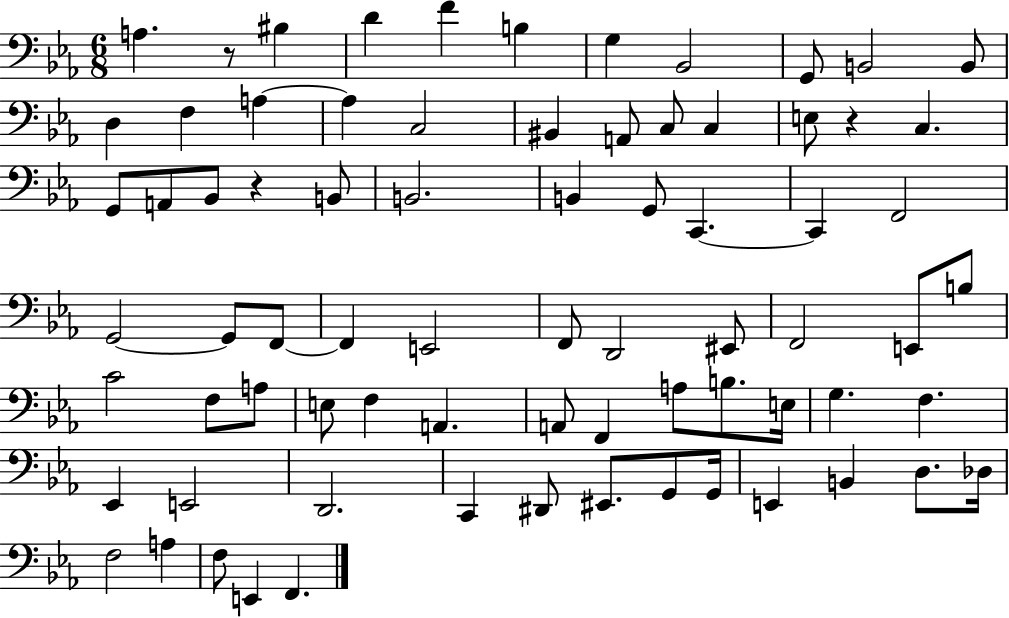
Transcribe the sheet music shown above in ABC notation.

X:1
T:
M:6/8
L:1/8
K:Eb clef=bass
=A,3 z ^B,2 | D2 F2 =B,2 | G,2 B,,4 | G,, =B,,4 =B,, |
D,2 F,2 =A,2- | =A,2 C,4 | ^B,,2 =A,, C, C,2 | =E, z2 C,3 |
G,, =A,, B,, z2 =B,, | =B,,6 | =B,,2 G,, C,,3- | C,,2 F,,4 |
G,,4- G,, F,,- | F,,2 =E,,4 | F,, D,,4 ^E,, | F,,4 =E,, =B, |
C4 F, =A, | =E, F,2 =A,,3 | =A,, F,,2 =A, =B,3/2 =E,/2 | G,3 F,3 |
E,,2 =E,,4 | D,,6 | C,,2 ^D,, ^E,,3/2 G,, G,,/2 | =E,,2 =B,,2 D,3/2 _D,/2 |
F,4 =A,2 | F, =E,,2 F,,3 |]